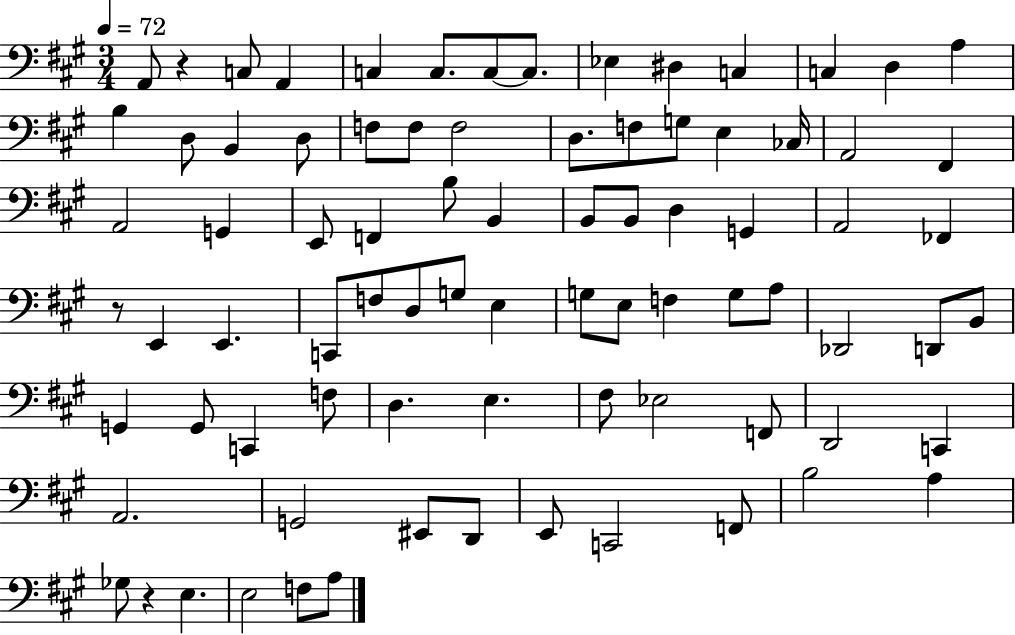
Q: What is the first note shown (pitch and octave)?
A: A2